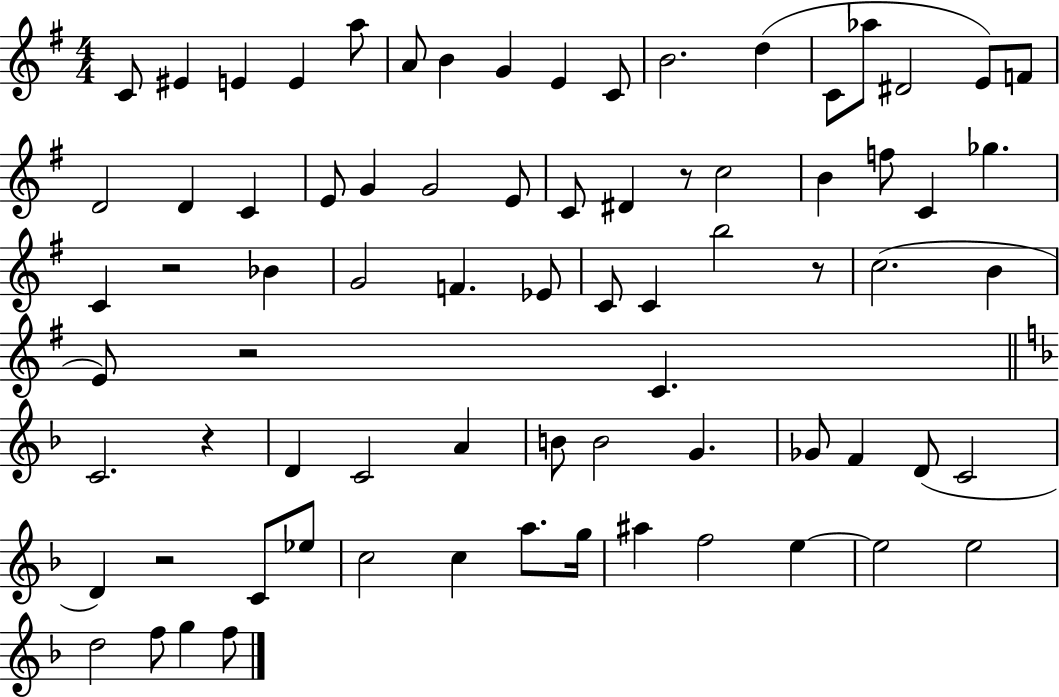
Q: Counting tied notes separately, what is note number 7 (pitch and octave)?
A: B4